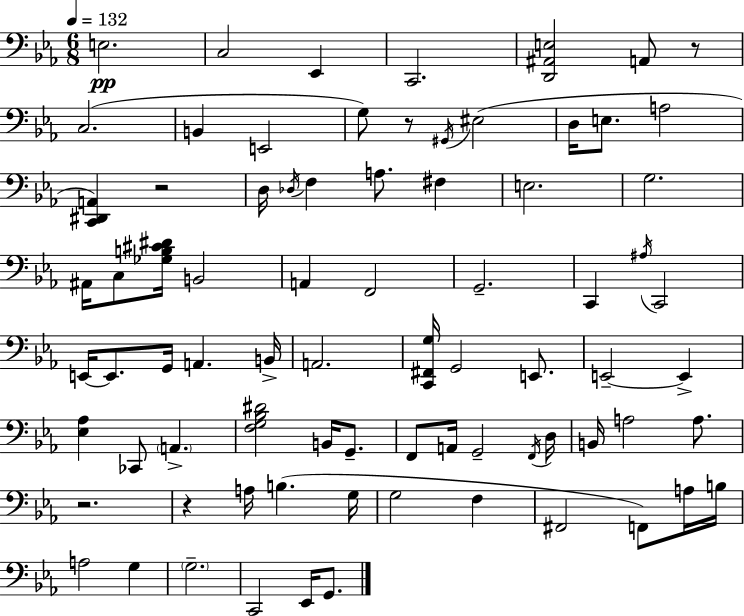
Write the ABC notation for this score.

X:1
T:
M:6/8
L:1/8
Q:1/4=132
K:Cm clef=bass
!pp!=E,6 | C,4 E,,2 | C,,6 | [D,,^A,,=E,]4 =A,, z |
(C,6 | =B,,2 =E,,4 | G,) z {/^G,,/2} (^E,4 | D,/2 =E,3/2 =A,4 |
[C,,^D,,=A,,]2) z4 | D,/2 {/_D,/2} F,2 =A,3/2 ^F,2 | =E,6 | G,6 |
^A,,/2 C, [_G,=B,^C^D]/2 =B,,4 | =A,,2 F,,4 | !tenuto!G,,6 | C,,2 {/^A,/2} C,,4 |
=E,,/2- =E,,3/2 G,,/2 =A,,3 !accent!=B,,/2 | =A,,6 | [C,,^F,,G,]/2 G,,4 =E,,3/2 | !tenuto!=E,,4- !accent!=E,,2 |
[E,A,]2 _C,, !accent!=A,,3 | [F,G,B,^D]4 =B,,/2 !tenuto!G,,3/2 | F,, =A,,/2 !tenuto!G,,4 {/F,,/2} D,/2 | =B,,/2 =A,4 =A,3/2 |
z6 | z2 =A,/2 (=B,3 G,/2 | G,4 F,2 | ^F,,4 =F,,) =A,/2 =B,/2 |
=A,4 G,2 | !tenuto!G,6 | C,,4 E,,/2 G,,3/2 |]